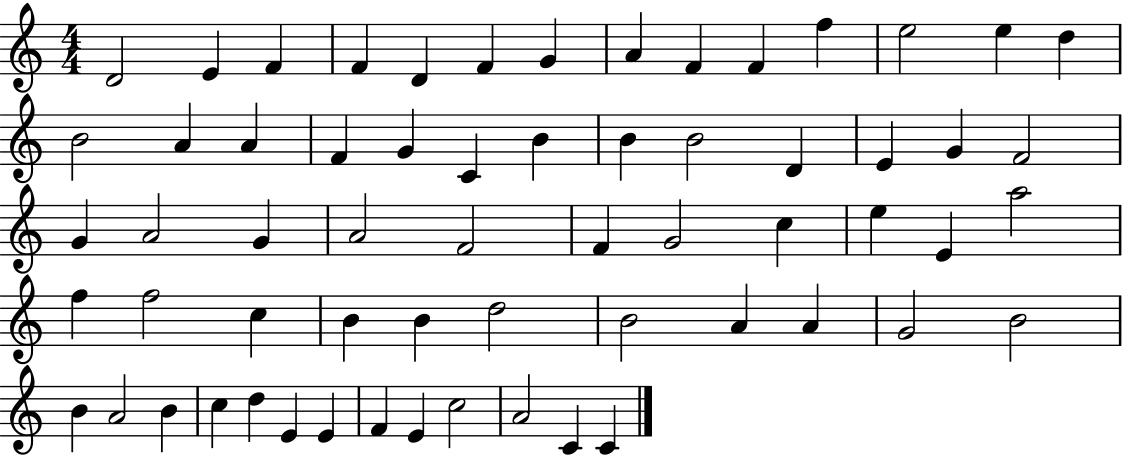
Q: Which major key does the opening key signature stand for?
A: C major